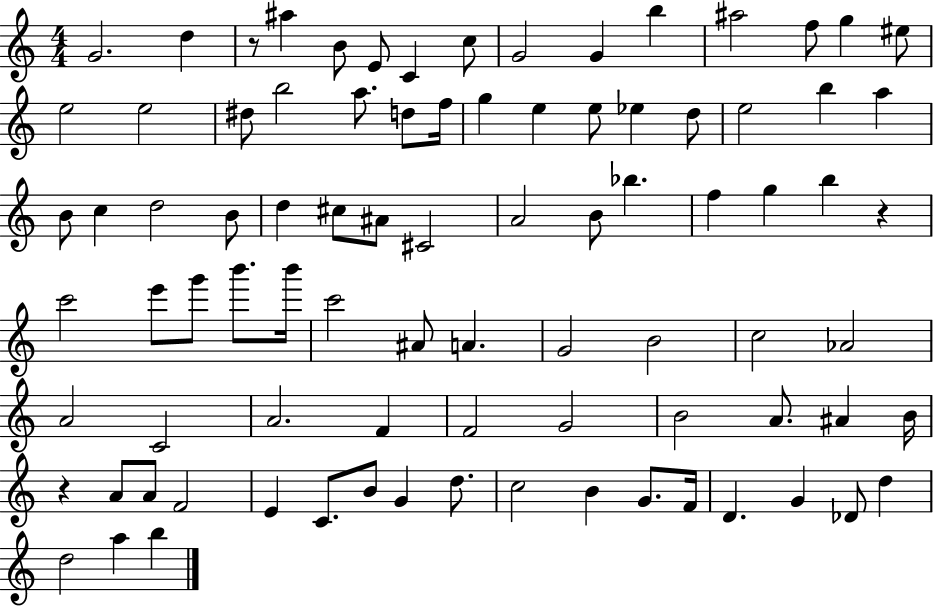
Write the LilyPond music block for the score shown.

{
  \clef treble
  \numericTimeSignature
  \time 4/4
  \key c \major
  g'2. d''4 | r8 ais''4 b'8 e'8 c'4 c''8 | g'2 g'4 b''4 | ais''2 f''8 g''4 eis''8 | \break e''2 e''2 | dis''8 b''2 a''8. d''8 f''16 | g''4 e''4 e''8 ees''4 d''8 | e''2 b''4 a''4 | \break b'8 c''4 d''2 b'8 | d''4 cis''8 ais'8 cis'2 | a'2 b'8 bes''4. | f''4 g''4 b''4 r4 | \break c'''2 e'''8 g'''8 b'''8. b'''16 | c'''2 ais'8 a'4. | g'2 b'2 | c''2 aes'2 | \break a'2 c'2 | a'2. f'4 | f'2 g'2 | b'2 a'8. ais'4 b'16 | \break r4 a'8 a'8 f'2 | e'4 c'8. b'8 g'4 d''8. | c''2 b'4 g'8. f'16 | d'4. g'4 des'8 d''4 | \break d''2 a''4 b''4 | \bar "|."
}